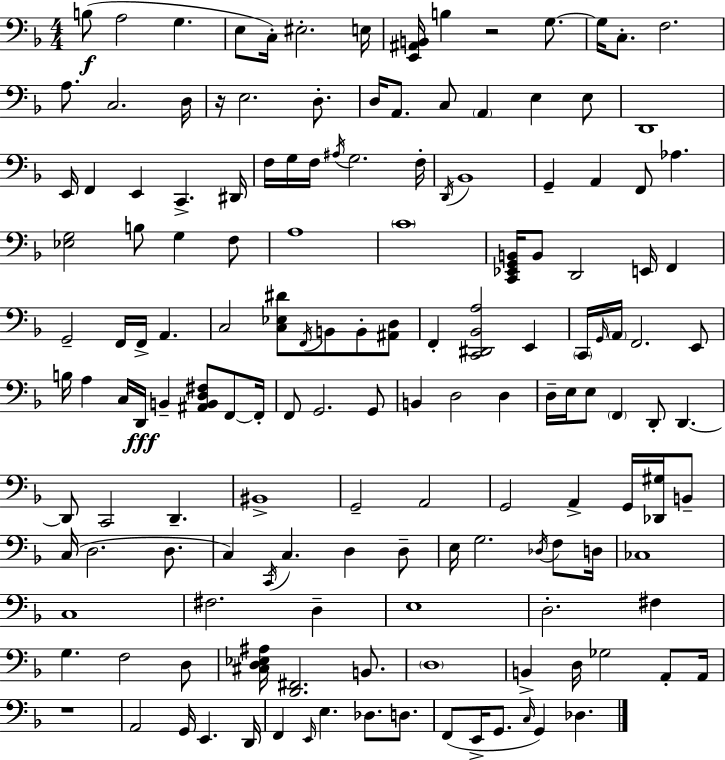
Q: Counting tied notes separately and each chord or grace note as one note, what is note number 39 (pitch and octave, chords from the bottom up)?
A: G2